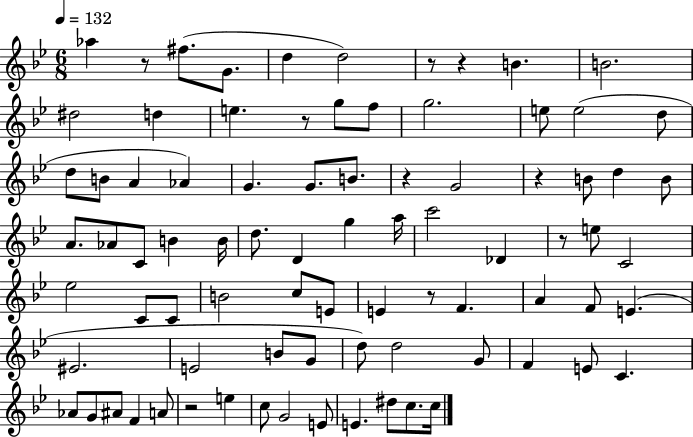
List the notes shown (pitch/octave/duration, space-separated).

Ab5/q R/e F#5/e. G4/e. D5/q D5/h R/e R/q B4/q. B4/h. D#5/h D5/q E5/q. R/e G5/e F5/e G5/h. E5/e E5/h D5/e D5/e B4/e A4/q Ab4/q G4/q. G4/e. B4/e. R/q G4/h R/q B4/e D5/q B4/e A4/e. Ab4/e C4/e B4/q B4/s D5/e. D4/q G5/q A5/s C6/h Db4/q R/e E5/e C4/h Eb5/h C4/e C4/e B4/h C5/e E4/e E4/q R/e F4/q. A4/q F4/e E4/q. E#4/h. E4/h B4/e G4/e D5/e D5/h G4/e F4/q E4/e C4/q. Ab4/e G4/e A#4/e F4/q A4/e R/h E5/q C5/e G4/h E4/e E4/q. D#5/e C5/e. C5/s